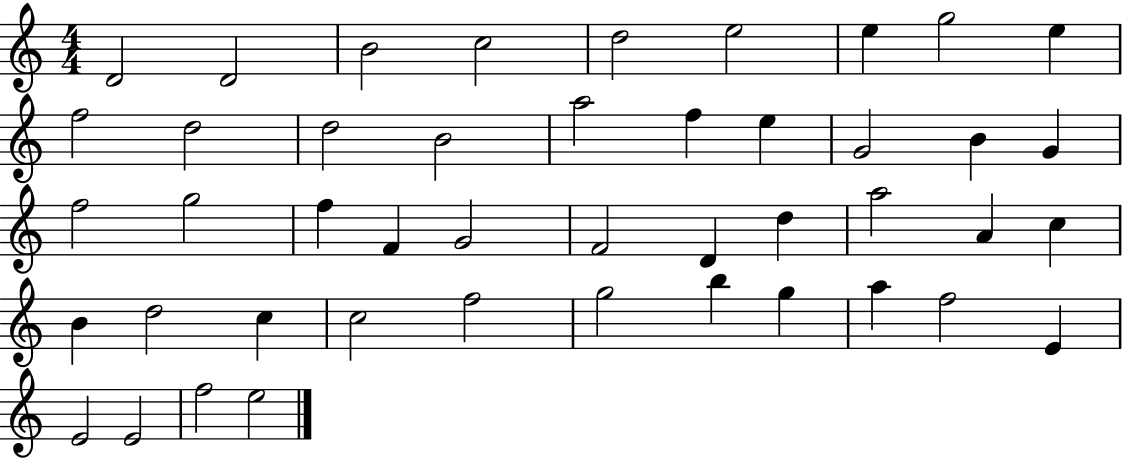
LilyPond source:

{
  \clef treble
  \numericTimeSignature
  \time 4/4
  \key c \major
  d'2 d'2 | b'2 c''2 | d''2 e''2 | e''4 g''2 e''4 | \break f''2 d''2 | d''2 b'2 | a''2 f''4 e''4 | g'2 b'4 g'4 | \break f''2 g''2 | f''4 f'4 g'2 | f'2 d'4 d''4 | a''2 a'4 c''4 | \break b'4 d''2 c''4 | c''2 f''2 | g''2 b''4 g''4 | a''4 f''2 e'4 | \break e'2 e'2 | f''2 e''2 | \bar "|."
}